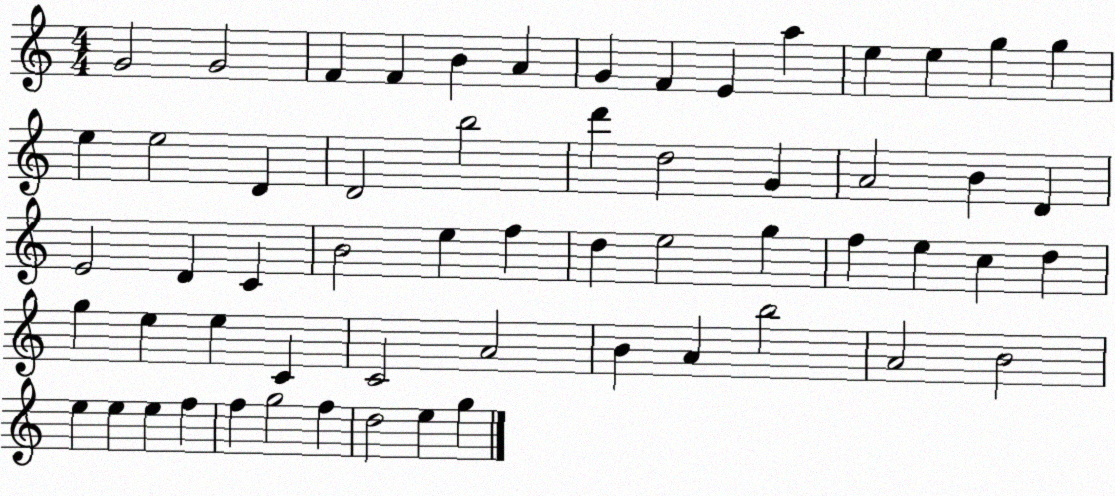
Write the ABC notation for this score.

X:1
T:
M:4/4
L:1/8
K:C
G4 G4 | F2 F2 B2 A2 | G2 F2 E2 a2 | e2 e2 g2 g2 |
e2 e4 D2 | D4 b4 | d'2 d4 G2 | A4 B2 D2 |
E4 D2 C2 | B4 e2 f2 | d2 e4 g2 | f2 e2 c2 d2 |
g2 e2 e2 C2 | C4 A4 | B2 A2 b4 | A4 B4 |
e2 e2 e2 f2 | f2 g4 f2 | d4 e2 g2 |]